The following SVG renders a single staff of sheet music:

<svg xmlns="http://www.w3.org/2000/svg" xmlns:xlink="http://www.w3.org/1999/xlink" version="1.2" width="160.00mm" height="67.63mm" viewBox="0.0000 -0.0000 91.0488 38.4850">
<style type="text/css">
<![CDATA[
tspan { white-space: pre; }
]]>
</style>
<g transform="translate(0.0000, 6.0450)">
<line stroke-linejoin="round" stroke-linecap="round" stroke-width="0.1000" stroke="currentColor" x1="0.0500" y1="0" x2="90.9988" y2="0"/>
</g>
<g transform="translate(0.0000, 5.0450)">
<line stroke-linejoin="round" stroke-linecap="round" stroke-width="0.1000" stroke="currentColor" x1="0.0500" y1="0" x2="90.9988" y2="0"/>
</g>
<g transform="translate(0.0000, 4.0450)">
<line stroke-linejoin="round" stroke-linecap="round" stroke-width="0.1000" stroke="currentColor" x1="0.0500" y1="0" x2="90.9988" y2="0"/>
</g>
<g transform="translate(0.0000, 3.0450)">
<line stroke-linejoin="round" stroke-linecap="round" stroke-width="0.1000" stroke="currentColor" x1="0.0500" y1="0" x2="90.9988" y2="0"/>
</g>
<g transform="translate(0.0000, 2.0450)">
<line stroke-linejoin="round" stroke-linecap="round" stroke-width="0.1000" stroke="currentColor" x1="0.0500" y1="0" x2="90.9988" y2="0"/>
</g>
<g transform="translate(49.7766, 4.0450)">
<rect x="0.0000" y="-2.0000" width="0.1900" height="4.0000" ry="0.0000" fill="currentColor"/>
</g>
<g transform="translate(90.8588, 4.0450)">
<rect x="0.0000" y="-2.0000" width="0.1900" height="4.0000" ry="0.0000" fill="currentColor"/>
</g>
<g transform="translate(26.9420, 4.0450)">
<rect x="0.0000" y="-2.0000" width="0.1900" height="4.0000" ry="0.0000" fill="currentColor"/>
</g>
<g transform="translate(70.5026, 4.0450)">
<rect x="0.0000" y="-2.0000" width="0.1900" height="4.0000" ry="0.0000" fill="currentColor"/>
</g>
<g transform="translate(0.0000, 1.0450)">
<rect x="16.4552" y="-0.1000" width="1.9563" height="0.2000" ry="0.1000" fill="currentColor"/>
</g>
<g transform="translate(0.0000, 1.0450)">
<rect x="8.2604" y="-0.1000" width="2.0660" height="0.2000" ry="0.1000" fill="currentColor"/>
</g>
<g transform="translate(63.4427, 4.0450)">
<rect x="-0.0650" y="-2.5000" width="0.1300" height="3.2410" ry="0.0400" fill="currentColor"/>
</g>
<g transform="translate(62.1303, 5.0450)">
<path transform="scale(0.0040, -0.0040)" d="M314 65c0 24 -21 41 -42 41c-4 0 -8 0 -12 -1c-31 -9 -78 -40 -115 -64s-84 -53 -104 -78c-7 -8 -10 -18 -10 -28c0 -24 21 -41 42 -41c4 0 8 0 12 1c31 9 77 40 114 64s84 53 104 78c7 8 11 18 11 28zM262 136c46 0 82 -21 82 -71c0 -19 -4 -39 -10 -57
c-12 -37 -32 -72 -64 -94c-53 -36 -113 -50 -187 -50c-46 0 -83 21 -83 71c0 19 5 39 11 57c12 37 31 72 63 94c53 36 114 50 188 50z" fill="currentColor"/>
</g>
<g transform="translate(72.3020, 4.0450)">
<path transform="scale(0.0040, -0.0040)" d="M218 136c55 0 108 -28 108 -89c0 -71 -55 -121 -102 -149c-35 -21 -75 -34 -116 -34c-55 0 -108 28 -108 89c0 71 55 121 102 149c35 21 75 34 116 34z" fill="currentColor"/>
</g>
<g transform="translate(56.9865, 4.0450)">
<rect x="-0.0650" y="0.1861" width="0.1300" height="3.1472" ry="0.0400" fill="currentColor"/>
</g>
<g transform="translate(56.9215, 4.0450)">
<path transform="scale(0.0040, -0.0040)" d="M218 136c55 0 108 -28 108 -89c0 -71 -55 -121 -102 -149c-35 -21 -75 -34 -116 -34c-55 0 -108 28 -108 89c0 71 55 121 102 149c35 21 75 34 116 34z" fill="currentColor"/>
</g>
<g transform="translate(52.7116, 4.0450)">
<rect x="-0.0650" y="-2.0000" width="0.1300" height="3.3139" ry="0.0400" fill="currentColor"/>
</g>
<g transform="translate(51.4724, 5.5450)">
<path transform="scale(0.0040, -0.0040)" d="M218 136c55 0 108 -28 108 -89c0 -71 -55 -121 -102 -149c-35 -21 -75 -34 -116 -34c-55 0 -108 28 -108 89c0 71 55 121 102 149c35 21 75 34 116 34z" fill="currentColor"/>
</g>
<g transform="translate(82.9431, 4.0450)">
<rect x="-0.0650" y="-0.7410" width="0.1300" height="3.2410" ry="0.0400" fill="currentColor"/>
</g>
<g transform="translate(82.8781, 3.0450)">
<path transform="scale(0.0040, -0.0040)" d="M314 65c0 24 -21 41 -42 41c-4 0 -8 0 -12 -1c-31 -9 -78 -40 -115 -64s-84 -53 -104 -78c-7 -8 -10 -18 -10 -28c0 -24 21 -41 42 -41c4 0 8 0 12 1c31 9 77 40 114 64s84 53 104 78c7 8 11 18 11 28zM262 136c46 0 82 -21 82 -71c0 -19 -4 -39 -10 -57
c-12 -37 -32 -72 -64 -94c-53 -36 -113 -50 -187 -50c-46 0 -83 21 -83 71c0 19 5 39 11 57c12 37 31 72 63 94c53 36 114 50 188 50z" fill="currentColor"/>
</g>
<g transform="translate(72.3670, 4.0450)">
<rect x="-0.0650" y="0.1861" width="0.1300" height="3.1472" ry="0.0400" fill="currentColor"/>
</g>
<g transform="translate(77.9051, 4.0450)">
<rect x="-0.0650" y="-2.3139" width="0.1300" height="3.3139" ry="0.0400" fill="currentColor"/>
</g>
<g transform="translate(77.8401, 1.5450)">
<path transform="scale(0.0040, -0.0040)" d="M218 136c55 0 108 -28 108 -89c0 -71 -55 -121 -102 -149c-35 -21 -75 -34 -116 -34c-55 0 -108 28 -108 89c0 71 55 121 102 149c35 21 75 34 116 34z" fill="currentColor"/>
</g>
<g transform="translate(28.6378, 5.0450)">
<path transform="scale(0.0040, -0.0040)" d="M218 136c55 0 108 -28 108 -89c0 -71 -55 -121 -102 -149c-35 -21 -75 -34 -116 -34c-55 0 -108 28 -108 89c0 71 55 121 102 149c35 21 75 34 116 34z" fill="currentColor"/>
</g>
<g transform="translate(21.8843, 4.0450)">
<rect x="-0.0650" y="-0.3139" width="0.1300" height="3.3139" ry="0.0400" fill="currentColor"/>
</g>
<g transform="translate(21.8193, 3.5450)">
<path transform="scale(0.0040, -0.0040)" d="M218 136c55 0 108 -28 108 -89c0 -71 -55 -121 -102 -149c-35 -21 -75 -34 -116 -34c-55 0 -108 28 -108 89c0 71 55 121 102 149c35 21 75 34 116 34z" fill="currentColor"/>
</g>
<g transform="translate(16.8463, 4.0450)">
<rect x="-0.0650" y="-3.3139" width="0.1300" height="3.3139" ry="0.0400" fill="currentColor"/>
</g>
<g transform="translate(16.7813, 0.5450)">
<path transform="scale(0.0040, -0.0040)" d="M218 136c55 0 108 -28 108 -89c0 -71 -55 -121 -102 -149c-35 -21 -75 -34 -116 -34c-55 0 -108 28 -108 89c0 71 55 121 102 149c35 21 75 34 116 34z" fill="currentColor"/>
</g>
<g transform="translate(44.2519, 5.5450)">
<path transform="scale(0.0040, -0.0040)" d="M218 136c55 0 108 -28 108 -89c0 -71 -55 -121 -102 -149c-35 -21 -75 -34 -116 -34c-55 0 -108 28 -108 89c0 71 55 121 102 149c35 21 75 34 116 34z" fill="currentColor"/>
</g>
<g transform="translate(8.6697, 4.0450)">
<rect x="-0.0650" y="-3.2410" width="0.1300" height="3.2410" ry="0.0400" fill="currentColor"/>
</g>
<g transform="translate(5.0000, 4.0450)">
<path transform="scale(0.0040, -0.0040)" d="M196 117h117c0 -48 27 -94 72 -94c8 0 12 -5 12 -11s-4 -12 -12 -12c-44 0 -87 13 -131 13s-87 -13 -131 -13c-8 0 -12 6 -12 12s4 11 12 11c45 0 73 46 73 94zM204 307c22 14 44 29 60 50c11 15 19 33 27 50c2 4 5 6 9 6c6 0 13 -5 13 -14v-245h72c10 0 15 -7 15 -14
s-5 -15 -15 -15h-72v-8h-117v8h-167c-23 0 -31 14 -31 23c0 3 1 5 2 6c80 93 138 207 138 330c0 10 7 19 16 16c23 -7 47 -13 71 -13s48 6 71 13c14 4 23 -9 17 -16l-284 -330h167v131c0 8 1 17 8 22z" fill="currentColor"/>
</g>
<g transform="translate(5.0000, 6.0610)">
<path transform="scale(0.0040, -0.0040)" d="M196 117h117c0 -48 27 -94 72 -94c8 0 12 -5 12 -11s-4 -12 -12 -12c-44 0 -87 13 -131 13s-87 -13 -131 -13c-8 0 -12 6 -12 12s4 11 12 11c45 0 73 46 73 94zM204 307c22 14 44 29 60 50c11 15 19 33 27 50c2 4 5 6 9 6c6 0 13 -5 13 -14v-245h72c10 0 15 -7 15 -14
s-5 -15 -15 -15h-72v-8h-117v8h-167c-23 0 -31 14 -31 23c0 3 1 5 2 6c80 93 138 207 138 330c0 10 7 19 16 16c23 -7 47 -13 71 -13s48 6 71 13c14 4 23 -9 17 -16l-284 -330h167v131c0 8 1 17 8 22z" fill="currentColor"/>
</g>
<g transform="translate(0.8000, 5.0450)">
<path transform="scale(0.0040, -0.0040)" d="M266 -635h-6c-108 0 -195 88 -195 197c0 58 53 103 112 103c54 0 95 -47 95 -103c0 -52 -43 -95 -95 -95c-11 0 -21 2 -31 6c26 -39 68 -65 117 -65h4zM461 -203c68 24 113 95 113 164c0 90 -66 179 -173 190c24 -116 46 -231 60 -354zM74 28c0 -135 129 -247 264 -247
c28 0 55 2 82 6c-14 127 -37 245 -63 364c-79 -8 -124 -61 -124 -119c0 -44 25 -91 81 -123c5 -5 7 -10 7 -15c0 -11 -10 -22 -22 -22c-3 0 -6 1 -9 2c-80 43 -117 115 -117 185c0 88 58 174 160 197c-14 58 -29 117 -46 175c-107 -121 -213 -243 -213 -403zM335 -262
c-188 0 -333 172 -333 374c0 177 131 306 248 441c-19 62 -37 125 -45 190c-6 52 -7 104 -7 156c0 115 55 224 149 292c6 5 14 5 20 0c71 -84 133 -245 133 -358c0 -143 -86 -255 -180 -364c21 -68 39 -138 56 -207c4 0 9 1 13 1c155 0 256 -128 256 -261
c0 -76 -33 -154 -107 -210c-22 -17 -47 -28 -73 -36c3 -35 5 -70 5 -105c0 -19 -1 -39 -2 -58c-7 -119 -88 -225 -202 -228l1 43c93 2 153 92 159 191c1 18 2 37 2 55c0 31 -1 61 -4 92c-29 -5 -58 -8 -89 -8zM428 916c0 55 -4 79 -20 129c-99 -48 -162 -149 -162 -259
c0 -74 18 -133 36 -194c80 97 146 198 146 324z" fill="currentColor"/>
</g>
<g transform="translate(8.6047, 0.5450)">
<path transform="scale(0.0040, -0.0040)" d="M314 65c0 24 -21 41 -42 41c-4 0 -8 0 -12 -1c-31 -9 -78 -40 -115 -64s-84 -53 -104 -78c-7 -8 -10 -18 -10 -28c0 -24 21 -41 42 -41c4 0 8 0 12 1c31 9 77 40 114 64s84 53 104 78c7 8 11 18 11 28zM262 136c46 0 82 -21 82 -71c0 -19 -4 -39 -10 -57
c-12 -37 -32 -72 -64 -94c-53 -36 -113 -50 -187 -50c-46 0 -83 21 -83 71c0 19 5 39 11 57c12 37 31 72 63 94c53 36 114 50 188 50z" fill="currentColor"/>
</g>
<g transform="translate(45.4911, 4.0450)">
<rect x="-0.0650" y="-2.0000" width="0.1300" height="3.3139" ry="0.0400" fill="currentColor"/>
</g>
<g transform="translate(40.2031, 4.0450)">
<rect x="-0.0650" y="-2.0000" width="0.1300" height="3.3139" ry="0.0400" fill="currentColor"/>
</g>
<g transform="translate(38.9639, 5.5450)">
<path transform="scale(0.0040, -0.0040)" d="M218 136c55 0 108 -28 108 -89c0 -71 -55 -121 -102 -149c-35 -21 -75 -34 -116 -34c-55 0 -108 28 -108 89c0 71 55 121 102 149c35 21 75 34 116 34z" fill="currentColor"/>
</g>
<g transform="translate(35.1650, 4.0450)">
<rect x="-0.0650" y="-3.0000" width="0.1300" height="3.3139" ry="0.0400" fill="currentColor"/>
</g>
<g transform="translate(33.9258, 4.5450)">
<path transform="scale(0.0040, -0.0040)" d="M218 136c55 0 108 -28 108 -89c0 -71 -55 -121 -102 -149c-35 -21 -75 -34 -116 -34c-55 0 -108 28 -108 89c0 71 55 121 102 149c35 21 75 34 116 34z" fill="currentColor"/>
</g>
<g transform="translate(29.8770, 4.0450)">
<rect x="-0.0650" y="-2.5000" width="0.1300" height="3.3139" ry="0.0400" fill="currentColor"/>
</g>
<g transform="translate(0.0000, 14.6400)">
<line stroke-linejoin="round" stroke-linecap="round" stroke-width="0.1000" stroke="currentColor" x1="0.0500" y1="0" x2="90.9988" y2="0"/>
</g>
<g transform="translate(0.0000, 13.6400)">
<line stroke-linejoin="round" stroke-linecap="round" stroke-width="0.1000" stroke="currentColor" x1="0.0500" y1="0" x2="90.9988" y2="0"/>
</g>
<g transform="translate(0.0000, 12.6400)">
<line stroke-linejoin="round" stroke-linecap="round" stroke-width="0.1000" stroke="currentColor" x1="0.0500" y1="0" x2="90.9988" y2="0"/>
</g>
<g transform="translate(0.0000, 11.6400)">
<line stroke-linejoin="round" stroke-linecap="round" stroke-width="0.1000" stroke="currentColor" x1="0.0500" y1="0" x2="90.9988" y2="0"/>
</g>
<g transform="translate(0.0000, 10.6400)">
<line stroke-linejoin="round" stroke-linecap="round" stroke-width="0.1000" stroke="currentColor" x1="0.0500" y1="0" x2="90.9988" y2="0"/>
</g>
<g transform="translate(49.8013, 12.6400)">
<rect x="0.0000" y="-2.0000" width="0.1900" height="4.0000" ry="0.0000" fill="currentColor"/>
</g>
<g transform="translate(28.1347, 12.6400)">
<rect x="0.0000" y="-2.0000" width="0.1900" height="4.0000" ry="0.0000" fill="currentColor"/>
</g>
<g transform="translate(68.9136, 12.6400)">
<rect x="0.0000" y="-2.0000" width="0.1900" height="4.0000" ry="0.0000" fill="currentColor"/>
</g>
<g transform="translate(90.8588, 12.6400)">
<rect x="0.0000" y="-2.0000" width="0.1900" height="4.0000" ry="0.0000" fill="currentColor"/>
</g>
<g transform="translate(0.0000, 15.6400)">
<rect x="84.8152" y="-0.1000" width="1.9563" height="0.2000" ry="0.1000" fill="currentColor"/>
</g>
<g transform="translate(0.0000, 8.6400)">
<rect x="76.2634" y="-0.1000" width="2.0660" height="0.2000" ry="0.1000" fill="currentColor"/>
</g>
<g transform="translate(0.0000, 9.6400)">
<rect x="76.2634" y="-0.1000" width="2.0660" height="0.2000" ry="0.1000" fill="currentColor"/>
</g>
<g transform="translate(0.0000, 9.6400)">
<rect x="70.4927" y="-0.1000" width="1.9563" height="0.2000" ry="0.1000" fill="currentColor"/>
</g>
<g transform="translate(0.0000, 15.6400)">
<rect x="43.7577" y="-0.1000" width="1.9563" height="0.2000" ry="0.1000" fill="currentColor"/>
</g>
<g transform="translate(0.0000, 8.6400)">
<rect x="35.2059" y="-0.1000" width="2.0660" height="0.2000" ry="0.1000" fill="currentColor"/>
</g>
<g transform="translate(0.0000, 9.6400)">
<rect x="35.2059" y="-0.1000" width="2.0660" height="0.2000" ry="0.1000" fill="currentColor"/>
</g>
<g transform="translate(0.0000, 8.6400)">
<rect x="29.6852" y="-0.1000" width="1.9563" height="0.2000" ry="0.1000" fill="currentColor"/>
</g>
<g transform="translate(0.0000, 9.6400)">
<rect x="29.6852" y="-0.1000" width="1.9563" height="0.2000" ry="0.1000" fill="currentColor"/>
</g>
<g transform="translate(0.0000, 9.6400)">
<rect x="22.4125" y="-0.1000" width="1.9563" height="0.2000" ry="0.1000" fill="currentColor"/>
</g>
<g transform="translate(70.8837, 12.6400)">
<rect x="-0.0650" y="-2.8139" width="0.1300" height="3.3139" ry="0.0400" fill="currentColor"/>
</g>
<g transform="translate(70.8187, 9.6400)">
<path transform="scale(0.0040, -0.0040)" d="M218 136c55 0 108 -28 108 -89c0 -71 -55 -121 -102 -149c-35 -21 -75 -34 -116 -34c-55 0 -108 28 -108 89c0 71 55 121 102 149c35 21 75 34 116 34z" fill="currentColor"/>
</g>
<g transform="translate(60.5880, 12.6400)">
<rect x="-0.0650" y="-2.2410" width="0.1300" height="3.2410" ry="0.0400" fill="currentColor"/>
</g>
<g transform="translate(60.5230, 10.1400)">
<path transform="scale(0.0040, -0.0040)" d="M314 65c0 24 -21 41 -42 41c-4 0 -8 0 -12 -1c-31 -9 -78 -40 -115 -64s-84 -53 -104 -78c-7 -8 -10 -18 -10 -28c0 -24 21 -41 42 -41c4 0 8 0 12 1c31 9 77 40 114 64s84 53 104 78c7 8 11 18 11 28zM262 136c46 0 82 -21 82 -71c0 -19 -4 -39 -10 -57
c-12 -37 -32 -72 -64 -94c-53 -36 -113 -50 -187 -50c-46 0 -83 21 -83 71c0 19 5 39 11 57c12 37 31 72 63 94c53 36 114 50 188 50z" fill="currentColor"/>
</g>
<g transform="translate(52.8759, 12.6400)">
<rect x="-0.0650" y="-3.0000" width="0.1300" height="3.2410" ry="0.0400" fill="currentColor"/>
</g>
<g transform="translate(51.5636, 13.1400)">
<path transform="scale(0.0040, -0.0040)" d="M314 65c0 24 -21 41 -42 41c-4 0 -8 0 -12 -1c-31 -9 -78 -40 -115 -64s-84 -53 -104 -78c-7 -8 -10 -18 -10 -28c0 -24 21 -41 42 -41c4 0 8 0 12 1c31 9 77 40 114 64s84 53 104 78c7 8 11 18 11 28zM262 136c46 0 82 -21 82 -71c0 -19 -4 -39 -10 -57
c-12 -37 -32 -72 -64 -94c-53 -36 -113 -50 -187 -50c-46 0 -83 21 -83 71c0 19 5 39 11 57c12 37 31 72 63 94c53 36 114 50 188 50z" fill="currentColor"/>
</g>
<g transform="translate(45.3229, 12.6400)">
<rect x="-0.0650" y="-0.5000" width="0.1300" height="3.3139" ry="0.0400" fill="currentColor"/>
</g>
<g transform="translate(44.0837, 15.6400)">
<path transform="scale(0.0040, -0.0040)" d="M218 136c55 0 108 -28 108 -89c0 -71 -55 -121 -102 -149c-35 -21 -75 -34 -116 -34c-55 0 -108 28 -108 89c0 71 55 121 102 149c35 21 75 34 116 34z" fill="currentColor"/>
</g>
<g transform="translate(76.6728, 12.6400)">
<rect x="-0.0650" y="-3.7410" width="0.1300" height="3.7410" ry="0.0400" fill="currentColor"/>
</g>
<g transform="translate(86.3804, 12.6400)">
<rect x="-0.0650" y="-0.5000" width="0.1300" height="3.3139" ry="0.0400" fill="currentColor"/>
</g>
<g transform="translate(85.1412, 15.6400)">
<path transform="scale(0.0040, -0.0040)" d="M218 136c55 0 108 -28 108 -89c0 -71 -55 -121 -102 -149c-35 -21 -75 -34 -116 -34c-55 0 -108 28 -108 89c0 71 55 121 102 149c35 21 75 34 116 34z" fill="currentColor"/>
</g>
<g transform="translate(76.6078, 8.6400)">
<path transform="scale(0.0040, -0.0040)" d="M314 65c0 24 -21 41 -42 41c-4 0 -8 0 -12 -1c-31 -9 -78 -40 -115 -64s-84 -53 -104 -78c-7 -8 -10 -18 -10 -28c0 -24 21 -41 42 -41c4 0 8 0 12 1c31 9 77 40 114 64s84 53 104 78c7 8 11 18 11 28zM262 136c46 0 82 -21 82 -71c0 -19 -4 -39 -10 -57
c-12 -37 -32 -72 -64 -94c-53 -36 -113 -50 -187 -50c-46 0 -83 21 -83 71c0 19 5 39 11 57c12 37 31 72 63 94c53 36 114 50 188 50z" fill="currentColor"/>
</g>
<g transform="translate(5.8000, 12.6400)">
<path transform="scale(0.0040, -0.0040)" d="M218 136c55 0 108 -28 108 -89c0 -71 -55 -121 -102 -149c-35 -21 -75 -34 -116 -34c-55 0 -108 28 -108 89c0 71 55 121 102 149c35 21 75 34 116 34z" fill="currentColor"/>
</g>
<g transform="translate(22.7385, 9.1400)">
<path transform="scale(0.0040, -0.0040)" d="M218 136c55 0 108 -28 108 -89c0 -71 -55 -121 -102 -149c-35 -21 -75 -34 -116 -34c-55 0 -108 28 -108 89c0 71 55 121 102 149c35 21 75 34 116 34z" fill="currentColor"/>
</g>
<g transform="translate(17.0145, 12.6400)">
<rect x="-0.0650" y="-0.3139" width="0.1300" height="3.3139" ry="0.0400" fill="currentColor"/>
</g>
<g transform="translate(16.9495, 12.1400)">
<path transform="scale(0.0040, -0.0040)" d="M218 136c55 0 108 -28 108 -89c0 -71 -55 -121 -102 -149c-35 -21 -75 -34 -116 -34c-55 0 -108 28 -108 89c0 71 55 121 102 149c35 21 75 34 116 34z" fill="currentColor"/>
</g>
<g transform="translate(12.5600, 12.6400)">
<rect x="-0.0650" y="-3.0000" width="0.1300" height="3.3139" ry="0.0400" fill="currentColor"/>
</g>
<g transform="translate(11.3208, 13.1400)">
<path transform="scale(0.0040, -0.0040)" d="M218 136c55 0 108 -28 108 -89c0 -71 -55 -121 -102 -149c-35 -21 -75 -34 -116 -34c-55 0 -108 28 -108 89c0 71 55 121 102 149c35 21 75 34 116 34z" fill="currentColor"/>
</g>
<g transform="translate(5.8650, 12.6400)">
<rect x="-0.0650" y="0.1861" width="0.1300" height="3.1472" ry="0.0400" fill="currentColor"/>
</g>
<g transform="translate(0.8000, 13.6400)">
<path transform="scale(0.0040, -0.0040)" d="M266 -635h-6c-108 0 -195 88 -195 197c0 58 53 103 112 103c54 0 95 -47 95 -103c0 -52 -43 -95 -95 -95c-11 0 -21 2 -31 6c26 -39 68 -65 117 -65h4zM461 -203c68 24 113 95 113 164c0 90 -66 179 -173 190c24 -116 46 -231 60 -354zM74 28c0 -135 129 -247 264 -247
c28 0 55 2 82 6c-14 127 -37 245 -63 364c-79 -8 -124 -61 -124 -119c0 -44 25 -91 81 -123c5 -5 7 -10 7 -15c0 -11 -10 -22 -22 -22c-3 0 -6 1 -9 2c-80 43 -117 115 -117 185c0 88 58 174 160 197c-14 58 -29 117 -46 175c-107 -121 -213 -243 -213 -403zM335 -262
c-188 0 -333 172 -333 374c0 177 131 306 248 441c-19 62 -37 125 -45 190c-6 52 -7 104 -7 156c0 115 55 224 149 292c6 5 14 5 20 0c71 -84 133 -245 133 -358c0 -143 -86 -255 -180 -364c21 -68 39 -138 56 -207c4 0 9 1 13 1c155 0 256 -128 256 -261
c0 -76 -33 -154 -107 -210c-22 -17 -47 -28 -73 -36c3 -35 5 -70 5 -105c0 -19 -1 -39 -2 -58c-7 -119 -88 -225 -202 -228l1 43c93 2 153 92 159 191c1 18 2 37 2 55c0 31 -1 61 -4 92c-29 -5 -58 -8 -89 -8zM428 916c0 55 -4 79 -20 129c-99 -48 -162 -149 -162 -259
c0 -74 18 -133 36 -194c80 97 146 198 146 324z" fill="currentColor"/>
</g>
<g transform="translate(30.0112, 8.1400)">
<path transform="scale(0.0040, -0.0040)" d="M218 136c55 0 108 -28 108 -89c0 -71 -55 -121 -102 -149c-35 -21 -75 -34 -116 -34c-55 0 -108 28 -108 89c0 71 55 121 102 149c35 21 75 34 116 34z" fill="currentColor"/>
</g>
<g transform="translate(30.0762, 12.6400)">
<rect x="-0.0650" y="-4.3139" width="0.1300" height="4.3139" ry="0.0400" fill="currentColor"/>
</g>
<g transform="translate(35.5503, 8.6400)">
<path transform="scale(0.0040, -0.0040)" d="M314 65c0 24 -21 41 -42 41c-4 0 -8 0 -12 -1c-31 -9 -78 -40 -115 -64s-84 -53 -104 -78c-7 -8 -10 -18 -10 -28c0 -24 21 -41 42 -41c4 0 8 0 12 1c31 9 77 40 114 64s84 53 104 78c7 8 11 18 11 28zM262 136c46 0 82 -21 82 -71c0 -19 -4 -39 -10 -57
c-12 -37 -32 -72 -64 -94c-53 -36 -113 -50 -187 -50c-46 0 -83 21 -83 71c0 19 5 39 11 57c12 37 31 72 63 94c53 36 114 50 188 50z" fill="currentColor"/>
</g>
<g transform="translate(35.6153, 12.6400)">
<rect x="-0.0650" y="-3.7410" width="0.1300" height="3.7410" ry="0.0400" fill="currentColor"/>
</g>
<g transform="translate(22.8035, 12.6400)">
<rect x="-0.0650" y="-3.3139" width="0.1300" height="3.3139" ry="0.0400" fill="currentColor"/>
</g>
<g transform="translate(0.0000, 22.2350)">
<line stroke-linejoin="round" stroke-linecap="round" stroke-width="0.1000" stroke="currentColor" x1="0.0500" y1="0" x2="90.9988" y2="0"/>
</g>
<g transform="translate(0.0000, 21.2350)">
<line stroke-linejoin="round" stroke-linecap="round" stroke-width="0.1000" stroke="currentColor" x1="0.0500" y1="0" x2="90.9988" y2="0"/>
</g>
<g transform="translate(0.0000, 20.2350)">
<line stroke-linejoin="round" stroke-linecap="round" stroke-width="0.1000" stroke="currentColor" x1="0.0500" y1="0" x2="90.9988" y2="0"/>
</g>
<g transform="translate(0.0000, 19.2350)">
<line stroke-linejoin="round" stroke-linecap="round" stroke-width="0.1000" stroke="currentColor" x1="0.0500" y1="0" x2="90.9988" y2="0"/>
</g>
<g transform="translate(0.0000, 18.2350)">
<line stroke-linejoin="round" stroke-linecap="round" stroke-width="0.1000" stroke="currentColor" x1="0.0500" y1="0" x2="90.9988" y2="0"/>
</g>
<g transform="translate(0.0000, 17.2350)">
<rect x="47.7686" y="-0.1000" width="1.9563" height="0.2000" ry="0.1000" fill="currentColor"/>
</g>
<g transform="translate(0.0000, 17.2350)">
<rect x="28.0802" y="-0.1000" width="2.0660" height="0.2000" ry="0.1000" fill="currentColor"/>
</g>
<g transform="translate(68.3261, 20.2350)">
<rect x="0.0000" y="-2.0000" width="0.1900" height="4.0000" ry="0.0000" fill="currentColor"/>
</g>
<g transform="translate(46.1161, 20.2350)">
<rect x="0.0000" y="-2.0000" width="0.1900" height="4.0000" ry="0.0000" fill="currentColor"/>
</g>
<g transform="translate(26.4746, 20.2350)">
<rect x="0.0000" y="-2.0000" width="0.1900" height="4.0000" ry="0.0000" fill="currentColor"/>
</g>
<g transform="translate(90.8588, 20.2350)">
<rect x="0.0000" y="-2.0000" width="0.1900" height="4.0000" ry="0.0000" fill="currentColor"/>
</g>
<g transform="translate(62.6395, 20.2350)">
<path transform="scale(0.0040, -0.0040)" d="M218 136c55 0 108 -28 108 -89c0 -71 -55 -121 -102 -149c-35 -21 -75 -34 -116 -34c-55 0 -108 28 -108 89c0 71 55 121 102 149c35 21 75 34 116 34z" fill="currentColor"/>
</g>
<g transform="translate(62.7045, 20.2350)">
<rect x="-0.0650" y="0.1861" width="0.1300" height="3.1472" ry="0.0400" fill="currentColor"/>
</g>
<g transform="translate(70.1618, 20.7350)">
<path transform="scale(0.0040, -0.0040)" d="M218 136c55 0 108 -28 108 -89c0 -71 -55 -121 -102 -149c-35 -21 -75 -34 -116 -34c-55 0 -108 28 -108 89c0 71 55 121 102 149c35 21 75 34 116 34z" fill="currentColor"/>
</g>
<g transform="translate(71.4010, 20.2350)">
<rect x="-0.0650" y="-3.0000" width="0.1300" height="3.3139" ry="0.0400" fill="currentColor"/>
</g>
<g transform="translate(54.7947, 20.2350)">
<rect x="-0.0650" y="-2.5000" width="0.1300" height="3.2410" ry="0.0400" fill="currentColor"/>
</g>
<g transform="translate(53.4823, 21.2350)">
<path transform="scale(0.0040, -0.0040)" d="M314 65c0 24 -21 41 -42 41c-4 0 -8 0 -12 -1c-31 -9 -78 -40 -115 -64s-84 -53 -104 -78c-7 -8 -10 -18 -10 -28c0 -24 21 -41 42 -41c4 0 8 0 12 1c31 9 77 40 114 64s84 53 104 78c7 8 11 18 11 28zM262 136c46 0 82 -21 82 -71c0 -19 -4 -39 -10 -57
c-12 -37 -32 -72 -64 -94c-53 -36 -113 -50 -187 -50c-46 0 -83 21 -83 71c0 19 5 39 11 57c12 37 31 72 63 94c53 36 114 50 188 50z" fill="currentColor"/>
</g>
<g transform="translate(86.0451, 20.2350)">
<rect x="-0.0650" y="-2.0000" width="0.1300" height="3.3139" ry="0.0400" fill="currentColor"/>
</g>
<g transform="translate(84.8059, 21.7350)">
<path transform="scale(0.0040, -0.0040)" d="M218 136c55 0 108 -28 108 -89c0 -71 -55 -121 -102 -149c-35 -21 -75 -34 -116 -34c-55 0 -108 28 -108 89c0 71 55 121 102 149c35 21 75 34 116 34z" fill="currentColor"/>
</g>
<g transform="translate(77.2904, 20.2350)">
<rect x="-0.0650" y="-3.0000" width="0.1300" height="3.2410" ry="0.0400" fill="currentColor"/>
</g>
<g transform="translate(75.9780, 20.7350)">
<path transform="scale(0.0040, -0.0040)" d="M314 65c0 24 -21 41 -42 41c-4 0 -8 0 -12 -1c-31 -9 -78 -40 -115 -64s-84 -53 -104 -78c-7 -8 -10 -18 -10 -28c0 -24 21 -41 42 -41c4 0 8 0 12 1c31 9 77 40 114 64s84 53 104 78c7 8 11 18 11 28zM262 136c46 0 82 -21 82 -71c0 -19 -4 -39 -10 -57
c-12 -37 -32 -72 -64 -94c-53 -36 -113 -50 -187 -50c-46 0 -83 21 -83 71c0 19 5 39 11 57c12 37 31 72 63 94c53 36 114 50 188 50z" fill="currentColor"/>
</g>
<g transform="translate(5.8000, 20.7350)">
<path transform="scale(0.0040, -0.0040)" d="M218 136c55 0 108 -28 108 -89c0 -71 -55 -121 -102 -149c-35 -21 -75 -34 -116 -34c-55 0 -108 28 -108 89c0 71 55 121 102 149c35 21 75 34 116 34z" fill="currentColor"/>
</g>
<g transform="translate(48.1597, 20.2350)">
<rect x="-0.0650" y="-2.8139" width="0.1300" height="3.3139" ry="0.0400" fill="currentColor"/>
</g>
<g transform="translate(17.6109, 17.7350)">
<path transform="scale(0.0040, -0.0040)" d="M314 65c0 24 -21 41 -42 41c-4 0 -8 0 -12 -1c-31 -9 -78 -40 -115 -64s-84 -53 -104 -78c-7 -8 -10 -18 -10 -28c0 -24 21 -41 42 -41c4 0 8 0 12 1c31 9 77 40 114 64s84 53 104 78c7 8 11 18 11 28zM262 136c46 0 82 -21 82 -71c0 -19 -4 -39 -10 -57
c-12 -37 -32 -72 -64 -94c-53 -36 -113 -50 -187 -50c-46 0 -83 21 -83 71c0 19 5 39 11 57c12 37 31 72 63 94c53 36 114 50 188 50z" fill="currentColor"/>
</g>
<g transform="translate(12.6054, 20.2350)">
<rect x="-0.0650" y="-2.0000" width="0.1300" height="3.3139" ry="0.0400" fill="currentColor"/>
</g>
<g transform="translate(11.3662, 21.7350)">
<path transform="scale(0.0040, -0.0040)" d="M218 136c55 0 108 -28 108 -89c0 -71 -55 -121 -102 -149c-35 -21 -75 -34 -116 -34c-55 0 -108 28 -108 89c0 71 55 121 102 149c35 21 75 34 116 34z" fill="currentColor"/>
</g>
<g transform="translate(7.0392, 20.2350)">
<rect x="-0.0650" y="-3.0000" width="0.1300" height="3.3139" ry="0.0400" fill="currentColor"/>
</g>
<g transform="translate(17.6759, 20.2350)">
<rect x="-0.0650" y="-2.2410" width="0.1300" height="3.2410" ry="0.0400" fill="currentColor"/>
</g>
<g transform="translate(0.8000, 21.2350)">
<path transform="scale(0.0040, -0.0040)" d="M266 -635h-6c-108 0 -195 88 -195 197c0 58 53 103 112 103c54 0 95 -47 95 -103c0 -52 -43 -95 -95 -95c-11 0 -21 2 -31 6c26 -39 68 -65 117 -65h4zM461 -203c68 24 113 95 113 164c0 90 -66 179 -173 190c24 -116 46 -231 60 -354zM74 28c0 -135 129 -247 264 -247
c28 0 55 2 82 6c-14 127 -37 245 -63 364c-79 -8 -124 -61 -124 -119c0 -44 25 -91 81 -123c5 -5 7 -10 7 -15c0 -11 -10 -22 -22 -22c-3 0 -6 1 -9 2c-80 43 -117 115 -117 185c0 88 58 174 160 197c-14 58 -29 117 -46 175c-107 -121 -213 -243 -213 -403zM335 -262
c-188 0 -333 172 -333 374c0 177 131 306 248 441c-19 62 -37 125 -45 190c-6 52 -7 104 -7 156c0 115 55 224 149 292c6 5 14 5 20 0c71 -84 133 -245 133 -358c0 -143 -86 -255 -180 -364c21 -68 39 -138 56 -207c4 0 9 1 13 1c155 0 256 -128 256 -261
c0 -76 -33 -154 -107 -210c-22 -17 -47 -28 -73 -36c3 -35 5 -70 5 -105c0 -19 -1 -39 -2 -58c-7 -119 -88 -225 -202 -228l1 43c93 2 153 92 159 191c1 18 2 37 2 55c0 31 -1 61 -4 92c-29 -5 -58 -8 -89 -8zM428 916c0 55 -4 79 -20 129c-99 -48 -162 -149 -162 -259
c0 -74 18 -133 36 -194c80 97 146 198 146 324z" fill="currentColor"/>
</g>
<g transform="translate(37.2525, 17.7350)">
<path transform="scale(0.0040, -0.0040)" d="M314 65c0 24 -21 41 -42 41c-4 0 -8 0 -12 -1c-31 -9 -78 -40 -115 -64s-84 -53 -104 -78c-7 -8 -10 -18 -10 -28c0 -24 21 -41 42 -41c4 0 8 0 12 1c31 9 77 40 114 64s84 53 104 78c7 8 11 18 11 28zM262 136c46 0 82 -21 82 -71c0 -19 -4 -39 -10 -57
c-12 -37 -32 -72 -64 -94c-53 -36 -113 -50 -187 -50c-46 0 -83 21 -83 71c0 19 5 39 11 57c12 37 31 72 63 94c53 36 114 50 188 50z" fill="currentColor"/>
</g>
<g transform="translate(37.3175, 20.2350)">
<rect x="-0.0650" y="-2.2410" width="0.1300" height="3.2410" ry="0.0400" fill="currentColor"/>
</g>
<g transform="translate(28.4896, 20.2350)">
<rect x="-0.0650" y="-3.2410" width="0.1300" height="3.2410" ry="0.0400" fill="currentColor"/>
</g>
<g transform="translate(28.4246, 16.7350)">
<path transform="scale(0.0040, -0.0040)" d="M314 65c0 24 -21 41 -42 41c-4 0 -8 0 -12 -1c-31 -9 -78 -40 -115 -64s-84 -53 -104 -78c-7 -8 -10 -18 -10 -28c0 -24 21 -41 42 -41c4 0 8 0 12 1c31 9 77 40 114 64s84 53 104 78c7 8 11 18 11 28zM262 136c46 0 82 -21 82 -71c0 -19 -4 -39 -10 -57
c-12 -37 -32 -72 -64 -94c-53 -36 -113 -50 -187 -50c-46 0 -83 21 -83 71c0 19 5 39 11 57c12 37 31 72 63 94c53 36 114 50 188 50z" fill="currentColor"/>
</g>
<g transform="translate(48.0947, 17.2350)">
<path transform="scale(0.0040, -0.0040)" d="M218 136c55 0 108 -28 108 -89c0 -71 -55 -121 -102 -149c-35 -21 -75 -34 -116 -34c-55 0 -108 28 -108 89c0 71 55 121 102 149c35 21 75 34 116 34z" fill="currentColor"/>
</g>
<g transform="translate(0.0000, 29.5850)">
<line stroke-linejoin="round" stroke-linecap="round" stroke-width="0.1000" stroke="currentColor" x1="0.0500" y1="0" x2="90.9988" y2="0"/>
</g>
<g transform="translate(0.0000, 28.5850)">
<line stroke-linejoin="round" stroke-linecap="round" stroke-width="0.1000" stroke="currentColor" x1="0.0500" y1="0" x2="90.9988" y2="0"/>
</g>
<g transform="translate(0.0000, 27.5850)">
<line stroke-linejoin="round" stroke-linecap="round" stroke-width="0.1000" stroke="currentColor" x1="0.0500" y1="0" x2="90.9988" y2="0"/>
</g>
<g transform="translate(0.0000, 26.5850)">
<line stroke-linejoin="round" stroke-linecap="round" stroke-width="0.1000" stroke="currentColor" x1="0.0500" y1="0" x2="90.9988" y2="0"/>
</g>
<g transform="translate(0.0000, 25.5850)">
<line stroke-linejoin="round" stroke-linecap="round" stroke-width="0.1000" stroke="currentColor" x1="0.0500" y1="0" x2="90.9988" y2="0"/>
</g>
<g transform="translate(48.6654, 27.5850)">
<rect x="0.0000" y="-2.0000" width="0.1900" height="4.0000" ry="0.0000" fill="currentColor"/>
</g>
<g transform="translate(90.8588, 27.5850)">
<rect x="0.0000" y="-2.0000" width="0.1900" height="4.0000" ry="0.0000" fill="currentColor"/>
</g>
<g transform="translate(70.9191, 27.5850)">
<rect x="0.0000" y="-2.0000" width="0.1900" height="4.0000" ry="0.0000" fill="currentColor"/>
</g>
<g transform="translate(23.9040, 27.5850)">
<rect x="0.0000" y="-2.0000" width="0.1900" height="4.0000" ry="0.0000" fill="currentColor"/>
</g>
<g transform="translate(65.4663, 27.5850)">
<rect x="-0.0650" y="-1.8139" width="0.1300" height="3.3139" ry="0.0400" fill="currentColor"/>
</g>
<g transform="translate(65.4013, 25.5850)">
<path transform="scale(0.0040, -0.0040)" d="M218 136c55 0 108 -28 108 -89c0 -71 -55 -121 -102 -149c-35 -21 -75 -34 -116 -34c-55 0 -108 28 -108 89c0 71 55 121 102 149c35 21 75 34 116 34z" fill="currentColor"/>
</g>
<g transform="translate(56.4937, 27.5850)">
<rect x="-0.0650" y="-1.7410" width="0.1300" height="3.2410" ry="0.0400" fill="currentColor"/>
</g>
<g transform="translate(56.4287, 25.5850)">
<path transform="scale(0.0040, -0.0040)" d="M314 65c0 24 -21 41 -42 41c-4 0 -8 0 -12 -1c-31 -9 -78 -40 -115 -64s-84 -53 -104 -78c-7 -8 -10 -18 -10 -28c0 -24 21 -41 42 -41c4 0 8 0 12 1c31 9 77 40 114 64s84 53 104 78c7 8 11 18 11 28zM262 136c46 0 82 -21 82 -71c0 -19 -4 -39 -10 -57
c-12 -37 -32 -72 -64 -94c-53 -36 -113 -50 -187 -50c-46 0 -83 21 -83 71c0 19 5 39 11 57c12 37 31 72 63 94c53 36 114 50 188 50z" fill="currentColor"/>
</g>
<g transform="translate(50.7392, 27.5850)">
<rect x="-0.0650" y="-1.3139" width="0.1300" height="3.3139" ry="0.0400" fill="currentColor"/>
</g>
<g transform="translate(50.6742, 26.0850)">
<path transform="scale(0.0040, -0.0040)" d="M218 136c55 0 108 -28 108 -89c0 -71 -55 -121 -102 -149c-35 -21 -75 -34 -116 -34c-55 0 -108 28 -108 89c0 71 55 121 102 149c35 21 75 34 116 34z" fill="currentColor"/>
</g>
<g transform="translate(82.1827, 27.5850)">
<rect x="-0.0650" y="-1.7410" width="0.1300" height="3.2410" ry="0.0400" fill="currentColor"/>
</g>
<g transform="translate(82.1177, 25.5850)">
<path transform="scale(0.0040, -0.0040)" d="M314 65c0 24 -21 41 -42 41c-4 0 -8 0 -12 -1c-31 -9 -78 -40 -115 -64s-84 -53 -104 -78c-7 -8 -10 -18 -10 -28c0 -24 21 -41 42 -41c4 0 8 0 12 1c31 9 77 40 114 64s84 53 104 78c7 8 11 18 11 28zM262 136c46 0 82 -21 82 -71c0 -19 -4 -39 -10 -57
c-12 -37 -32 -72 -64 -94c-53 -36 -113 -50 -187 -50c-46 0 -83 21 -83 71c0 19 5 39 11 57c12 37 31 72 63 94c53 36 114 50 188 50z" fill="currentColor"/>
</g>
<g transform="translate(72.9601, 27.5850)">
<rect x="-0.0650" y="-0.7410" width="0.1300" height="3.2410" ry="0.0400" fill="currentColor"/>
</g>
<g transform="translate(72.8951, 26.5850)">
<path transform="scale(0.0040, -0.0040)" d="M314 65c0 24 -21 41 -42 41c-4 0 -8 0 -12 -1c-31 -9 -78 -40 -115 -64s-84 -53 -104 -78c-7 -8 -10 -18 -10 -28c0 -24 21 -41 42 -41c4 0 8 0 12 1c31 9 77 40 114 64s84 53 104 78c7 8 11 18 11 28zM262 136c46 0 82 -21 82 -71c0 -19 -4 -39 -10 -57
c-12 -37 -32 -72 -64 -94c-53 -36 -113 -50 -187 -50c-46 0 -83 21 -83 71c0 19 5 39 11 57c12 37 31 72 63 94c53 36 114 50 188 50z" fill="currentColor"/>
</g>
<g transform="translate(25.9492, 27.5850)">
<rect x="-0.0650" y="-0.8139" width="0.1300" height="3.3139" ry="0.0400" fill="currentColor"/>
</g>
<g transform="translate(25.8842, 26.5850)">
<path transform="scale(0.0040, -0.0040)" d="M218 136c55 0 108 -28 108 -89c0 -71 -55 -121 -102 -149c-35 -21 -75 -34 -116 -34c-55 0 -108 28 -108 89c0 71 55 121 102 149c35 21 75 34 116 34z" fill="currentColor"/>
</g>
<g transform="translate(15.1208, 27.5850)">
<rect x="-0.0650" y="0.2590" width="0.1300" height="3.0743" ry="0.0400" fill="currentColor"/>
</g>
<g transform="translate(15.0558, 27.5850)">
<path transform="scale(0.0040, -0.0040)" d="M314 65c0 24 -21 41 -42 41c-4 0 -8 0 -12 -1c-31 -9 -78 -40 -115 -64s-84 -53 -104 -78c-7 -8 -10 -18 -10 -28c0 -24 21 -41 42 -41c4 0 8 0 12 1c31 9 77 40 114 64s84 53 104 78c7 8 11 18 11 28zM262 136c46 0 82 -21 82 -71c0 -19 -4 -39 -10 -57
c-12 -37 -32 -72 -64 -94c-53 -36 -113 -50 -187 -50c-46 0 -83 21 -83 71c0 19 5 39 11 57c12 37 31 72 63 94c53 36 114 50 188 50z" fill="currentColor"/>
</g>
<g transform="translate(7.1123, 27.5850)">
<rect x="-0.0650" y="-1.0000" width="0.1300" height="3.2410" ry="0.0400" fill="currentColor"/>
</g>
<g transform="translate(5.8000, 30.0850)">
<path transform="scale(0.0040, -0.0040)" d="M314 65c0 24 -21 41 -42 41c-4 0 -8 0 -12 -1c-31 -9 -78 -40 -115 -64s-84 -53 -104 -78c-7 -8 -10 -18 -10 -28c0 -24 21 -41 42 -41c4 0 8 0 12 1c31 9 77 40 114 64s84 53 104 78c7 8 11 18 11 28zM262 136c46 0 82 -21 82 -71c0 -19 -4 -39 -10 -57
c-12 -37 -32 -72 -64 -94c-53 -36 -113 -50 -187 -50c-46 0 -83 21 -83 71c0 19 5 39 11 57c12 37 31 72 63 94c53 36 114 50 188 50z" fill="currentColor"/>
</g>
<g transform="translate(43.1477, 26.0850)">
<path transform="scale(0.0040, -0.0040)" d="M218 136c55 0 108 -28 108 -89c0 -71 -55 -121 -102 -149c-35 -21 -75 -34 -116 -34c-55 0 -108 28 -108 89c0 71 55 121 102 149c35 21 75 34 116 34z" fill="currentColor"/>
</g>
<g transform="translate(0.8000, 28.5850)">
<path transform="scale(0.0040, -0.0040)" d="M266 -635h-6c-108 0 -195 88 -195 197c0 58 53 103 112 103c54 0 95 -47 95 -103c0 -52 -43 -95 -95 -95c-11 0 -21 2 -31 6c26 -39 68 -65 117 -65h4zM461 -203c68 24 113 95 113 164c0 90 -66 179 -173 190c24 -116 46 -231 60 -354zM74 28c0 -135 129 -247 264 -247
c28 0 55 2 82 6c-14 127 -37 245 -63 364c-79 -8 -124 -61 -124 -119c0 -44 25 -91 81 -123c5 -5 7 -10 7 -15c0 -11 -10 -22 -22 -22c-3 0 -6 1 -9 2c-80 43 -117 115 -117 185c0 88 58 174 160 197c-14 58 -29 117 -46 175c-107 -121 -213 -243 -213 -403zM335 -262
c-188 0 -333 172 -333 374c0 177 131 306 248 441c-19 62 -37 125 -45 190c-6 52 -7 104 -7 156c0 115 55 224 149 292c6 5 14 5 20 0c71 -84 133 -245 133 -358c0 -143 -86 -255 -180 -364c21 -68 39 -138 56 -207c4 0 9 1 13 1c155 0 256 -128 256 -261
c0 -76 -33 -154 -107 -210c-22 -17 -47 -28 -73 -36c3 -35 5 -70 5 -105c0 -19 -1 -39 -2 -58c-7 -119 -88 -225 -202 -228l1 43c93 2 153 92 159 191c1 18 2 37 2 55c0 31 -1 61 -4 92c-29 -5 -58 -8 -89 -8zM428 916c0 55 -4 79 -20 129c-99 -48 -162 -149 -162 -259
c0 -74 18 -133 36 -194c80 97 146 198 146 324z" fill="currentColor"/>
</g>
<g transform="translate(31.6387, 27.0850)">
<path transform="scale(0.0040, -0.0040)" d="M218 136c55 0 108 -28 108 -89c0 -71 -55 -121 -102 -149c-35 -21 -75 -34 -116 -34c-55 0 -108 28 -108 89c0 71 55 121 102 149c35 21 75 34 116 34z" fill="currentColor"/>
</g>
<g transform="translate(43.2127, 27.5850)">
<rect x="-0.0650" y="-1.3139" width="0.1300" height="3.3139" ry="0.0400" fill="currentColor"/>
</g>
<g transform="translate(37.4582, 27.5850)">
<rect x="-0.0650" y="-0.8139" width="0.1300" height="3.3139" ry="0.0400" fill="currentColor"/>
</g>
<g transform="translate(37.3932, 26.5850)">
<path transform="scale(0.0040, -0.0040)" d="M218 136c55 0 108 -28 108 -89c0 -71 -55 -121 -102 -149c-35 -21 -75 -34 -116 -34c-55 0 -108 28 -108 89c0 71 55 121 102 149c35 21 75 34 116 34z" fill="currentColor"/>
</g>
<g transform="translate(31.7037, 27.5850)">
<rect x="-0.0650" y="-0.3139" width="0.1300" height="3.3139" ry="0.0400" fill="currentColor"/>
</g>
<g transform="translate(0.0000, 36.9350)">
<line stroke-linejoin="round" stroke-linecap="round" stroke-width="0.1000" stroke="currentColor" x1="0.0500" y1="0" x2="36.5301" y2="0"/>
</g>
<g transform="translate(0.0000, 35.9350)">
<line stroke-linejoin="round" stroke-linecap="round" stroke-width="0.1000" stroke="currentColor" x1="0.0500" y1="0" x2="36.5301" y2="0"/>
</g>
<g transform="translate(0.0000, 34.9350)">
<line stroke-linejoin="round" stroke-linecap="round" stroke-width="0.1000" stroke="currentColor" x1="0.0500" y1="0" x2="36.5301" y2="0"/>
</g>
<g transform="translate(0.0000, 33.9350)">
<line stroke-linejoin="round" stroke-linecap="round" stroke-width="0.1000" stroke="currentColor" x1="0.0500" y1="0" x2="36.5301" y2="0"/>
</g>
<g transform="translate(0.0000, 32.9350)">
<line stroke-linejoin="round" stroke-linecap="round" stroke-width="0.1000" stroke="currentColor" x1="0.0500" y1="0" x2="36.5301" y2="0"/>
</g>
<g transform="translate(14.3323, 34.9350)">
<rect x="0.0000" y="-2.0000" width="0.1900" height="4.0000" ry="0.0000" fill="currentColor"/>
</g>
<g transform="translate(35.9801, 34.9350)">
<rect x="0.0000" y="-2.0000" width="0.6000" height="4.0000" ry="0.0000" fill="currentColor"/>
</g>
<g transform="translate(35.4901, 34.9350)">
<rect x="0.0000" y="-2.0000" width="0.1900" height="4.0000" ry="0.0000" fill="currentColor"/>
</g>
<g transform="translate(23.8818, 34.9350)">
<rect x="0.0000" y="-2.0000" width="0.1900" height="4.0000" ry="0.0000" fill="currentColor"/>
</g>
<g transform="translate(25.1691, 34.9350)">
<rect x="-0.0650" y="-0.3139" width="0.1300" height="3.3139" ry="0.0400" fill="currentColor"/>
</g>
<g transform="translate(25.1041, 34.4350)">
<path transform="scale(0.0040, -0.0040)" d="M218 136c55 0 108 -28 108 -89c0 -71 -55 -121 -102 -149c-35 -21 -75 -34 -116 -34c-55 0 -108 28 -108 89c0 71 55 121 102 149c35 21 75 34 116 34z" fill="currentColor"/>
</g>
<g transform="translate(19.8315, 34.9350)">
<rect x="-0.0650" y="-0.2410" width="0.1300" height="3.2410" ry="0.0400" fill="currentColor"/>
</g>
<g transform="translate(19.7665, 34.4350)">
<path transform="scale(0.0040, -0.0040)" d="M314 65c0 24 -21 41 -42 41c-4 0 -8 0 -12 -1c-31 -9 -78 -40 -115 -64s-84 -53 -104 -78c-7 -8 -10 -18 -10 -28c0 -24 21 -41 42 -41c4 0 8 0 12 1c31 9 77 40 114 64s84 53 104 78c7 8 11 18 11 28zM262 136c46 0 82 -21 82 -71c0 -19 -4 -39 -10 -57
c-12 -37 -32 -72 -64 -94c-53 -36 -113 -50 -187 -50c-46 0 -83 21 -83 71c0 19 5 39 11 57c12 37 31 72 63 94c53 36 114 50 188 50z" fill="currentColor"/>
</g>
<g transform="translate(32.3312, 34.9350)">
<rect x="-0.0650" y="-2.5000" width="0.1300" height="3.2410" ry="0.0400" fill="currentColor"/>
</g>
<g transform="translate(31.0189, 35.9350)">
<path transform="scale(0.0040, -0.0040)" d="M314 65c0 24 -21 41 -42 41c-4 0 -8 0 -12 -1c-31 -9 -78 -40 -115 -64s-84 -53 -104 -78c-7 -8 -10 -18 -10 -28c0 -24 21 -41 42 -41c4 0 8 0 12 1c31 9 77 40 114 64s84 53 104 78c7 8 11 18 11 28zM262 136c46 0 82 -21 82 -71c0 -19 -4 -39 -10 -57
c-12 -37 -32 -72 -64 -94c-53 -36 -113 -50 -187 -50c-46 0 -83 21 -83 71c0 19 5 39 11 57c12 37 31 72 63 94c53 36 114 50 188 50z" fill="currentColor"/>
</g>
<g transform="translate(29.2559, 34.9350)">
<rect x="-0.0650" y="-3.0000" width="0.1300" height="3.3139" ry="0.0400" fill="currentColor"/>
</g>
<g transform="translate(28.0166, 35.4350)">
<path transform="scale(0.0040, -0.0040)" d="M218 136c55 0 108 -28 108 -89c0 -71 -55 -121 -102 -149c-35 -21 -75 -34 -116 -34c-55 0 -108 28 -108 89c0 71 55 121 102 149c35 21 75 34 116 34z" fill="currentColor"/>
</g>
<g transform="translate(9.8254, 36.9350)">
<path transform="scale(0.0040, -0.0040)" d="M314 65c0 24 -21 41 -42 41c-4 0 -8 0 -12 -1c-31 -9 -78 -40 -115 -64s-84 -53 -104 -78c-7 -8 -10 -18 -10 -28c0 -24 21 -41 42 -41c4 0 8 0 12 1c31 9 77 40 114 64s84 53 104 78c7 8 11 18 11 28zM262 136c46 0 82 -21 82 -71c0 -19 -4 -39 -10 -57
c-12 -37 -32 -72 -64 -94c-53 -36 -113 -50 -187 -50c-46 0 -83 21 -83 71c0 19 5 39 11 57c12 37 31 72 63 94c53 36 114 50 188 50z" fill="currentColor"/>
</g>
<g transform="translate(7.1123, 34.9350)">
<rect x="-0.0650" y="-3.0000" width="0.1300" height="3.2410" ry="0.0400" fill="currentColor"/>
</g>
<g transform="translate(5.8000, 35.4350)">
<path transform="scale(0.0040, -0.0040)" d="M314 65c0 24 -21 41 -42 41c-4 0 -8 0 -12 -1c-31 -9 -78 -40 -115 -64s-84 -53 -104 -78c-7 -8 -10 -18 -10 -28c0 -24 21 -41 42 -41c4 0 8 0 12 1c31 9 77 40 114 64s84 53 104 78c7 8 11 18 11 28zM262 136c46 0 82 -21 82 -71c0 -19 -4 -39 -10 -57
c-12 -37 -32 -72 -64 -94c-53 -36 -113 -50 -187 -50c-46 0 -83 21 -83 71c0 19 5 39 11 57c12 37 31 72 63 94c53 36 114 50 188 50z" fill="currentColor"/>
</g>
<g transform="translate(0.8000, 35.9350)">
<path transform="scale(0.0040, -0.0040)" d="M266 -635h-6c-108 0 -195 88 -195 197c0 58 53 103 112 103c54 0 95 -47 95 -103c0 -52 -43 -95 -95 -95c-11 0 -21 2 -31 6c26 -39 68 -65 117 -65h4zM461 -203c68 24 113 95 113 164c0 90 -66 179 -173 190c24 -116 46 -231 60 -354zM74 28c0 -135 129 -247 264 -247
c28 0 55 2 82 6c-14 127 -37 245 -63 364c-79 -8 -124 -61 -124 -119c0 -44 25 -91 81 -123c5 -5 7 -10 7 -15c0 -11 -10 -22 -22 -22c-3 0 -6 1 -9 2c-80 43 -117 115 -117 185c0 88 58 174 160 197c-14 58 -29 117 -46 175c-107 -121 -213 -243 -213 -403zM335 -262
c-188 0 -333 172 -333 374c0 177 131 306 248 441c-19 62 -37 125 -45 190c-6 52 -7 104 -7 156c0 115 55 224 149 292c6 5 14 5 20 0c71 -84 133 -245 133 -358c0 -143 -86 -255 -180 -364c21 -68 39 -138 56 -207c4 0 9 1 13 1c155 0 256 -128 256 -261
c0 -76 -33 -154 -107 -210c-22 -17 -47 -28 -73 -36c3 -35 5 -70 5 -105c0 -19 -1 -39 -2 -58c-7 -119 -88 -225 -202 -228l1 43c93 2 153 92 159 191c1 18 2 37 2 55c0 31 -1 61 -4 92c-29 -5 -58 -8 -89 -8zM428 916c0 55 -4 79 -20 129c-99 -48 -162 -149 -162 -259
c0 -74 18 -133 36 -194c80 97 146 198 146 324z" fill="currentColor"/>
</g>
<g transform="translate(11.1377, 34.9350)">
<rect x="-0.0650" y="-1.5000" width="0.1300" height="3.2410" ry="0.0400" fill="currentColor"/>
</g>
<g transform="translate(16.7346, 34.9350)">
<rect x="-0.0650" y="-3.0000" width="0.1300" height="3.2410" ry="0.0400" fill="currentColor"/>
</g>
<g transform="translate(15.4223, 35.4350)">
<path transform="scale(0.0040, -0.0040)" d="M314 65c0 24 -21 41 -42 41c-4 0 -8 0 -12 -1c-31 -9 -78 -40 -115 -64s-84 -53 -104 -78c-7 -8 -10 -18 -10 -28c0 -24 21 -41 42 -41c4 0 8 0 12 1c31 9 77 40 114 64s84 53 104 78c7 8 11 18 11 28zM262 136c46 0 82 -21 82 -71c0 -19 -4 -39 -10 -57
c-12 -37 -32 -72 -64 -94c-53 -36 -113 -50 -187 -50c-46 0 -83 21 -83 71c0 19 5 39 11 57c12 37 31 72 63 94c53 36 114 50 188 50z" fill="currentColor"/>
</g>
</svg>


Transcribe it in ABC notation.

X:1
T:
M:4/4
L:1/8
K:C
b4 b2 c2 | G2 A2 F2 F2 | F2 B2 G4 | B2 g2 d4 |
B2 A2 c2 b2 | d'2 c'4 C2 | A4 g4 | a2 c'4 C2 |
A2 F2 g4 | b4 g4 | a2 G4 B2 | A2 A4 F2 |
D4 B4 | d2 c2 d2 e2 | e2 f4 f2 | d4 f4 |
A4 E4 | A4 c4 | c2 A2 G4 |]